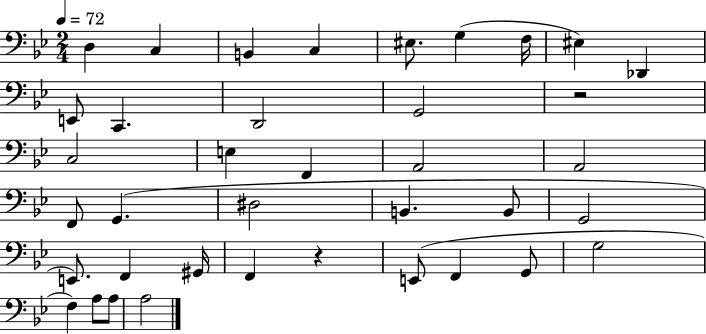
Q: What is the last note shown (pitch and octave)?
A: A3